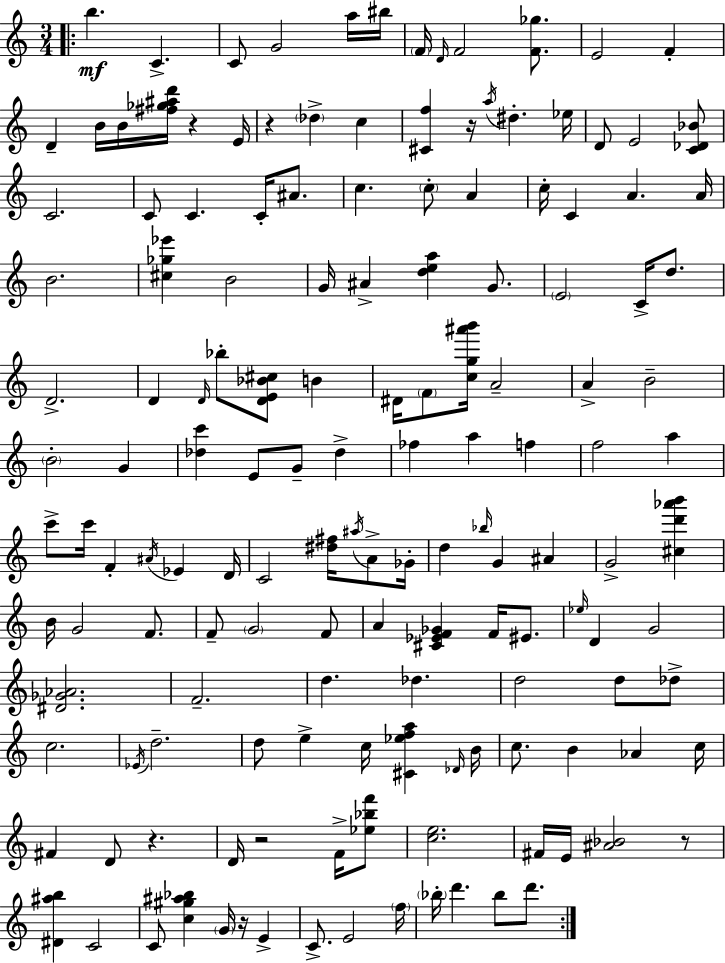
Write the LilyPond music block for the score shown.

{
  \clef treble
  \numericTimeSignature
  \time 3/4
  \key c \major
  \repeat volta 2 { \bar ".|:" b''4.\mf c'4.-> | c'8 g'2 a''16 bis''16 | \parenthesize f'16 \grace { d'16 } f'2 <f' ges''>8. | e'2 f'4-. | \break d'4-- b'16 b'16 <fis'' ges'' ais'' d'''>16 r4 e'16 | r4 \parenthesize des''4-> c''4 | <cis' f''>4 r16 \acciaccatura { a''16 } dis''4.-. ees''16 | d'8 e'2 <c' des' bes'>8 | \break c'2. | c'8 c'4. c'16-. ais'8. | c''4. \parenthesize c''8-. a'4 | c''16-. c'4 a'4. a'16 | \break b'2. | <cis'' ges'' ees'''>4 b'2 | g'16 ais'4-> <d'' e'' a''>4 g'8. | \parenthesize e'2 c'16-> d''8. | \break d'2.-> | d'4 \grace { d'16 } bes''8-. <d' e' bes' cis''>8 b'4 | dis'16 \parenthesize f'8 <c'' g'' ais''' b'''>16 a'2-- | a'4-> b'2-- | \break \parenthesize b'2-. g'4 | <des'' c'''>4 e'8 g'8-- des''4-> | fes''4 a''4 f''4 | f''2 a''4 | \break c'''8-> c'''16 f'4-. \acciaccatura { ais'16 } ees'4 d'16 | c'2 <dis'' fis''>16 \acciaccatura { ais''16 } a'8-> ges'16-. | d''4 \grace { bes''16 } g'4 ais'4 | g'2-> <cis'' d''' aes''' b'''>4 | \break b'16 g'2 f'8. | f'8-- \parenthesize g'2 f'8 | a'4 <cis' ees' f' ges'>4 f'16 eis'8. | \grace { ees''16 } d'4 g'2 | \break <dis' ges' aes'>2. | f'2.-- | d''4. des''4. | d''2 d''8 des''8-> | \break c''2. | \acciaccatura { ees'16 } d''2.-- | d''8 e''4-> c''16 <cis' ees'' f'' a''>4 \grace { des'16 } b'16 | c''8. b'4 aes'4 c''16 | \break fis'4 d'8 r4. | d'16 r2 f'16-> <ees'' bes'' f'''>8 | <c'' e''>2. | fis'16 e'16 <ais' bes'>2 r8 | \break <dis' ais'' b''>4 c'2 | c'8 <c'' gis'' ais'' bes''>4 \parenthesize g'16 r16 e'4-> | c'8.-> e'2 \parenthesize f''16 | \parenthesize bes''16-. d'''4. bes''8 d'''8. | \break }
}